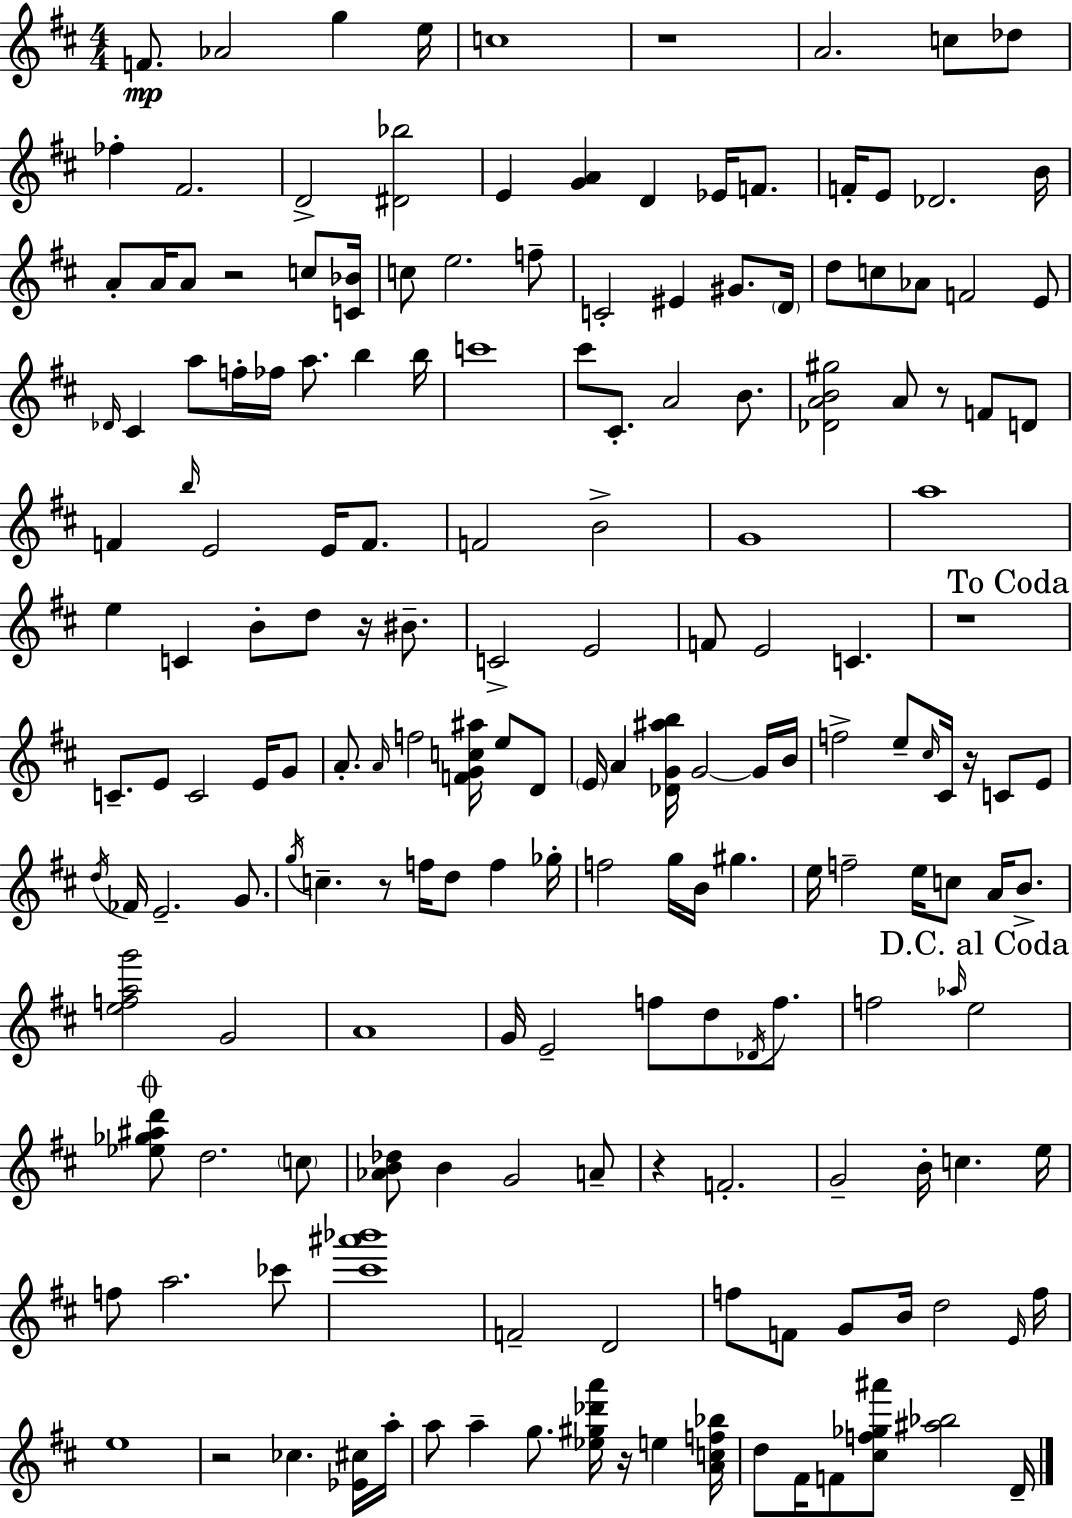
{
  \clef treble
  \numericTimeSignature
  \time 4/4
  \key d \major
  f'8.\mp aes'2 g''4 e''16 | c''1 | r1 | a'2. c''8 des''8 | \break fes''4-. fis'2. | d'2-> <dis' bes''>2 | e'4 <g' a'>4 d'4 ees'16 f'8. | f'16-. e'8 des'2. b'16 | \break a'8-. a'16 a'8 r2 c''8 <c' bes'>16 | c''8 e''2. f''8-- | c'2-. eis'4 gis'8. \parenthesize d'16 | d''8 c''8 aes'8 f'2 e'8 | \break \grace { des'16 } cis'4 a''8 f''16-. fes''16 a''8. b''4 b''16 | c'''1 | cis'''8 cis'8.-. a'2 b'8. | <des' a' b' gis''>2 a'8 r8 f'8 d'8 | \break f'4 \grace { b''16 } e'2 e'16 f'8. | f'2 b'2-> | g'1 | a''1 | \break e''4 c'4 b'8-. d''8 r16 bis'8.-- | c'2-> e'2 | f'8 e'2 c'4. | r1 | \break \once \override Score.RehearsalMark.break-visibility = #begin-of-line-invisible \once \override Score.RehearsalMark.self-alignment-X = #RIGHT \mark "To Coda" c'8.-- e'8 c'2 e'16 g'8 | a'8.-. \grace { a'16 } f''2 <f' g' c'' ais''>16 e''8 d'8 | \parenthesize e'16 a'4 <des' g' ais'' b''>16 g'2~ g'16 b'16 | f''2-> e''8-- \grace { cis''16 } cis'16 r16 c'8 e'8 | \break \acciaccatura { d''16 } fes'16 e'2.-- g'8. | \acciaccatura { g''16 } c''4.-- r8 f''16 d''8 f''4 ges''16-. | f''2 g''16 b'16 gis''4. | e''16 f''2-- e''16 c''8 a'16 b'8.-> | \break <e'' f'' a'' g'''>2 g'2 | a'1 | g'16 e'2-- f''8 d''8 \acciaccatura { des'16 } f''8. | f''2 \grace { aes''16 } e''2 | \break \once \override Score.RehearsalMark.break-visibility = #begin-of-line-invisible \once \override Score.RehearsalMark.self-alignment-X = #RIGHT \mark "D.C. al Coda" <>^\markup { \musicglyph "scripts.coda" } <ees'' ges'' ais'' d'''>8 d''2. \parenthesize c''8 | <aes' b' des''>8 b'4 g'2 a'8-- | r4 f'2.-. | g'2-- b'16-. c''4. e''16 | \break f''8 a''2. ces'''8 | <cis''' ais''' bes'''>1 | f'2-- d'2 | f''8 f'8 g'8 b'16 d''2 \grace { e'16 } f''16 | \break e''1 | r2 ces''4. <ees' cis''>16 a''16-. | a''8 a''4-- g''8. <ees'' gis'' des''' a'''>16 r16 e''4 <a' c'' f'' bes''>16 | d''8 fis'16 f'8 <cis'' f'' ges'' ais'''>8 <ais'' bes''>2 d'16-- | \break \bar "|."
}